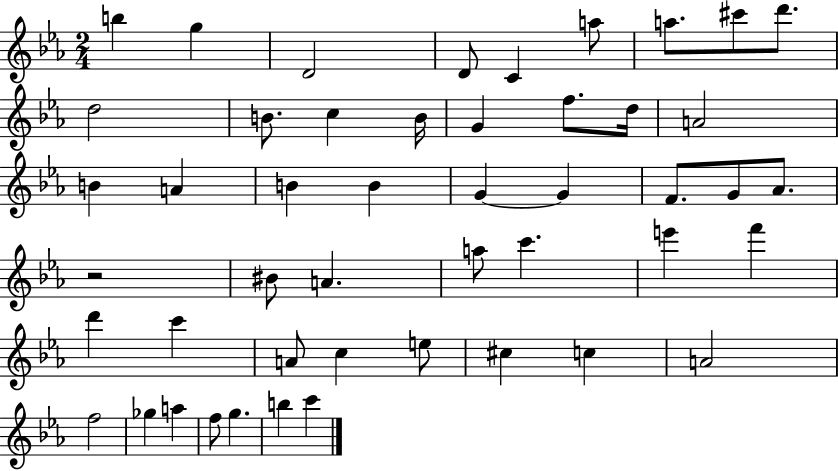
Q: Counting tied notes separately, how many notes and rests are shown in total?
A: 48